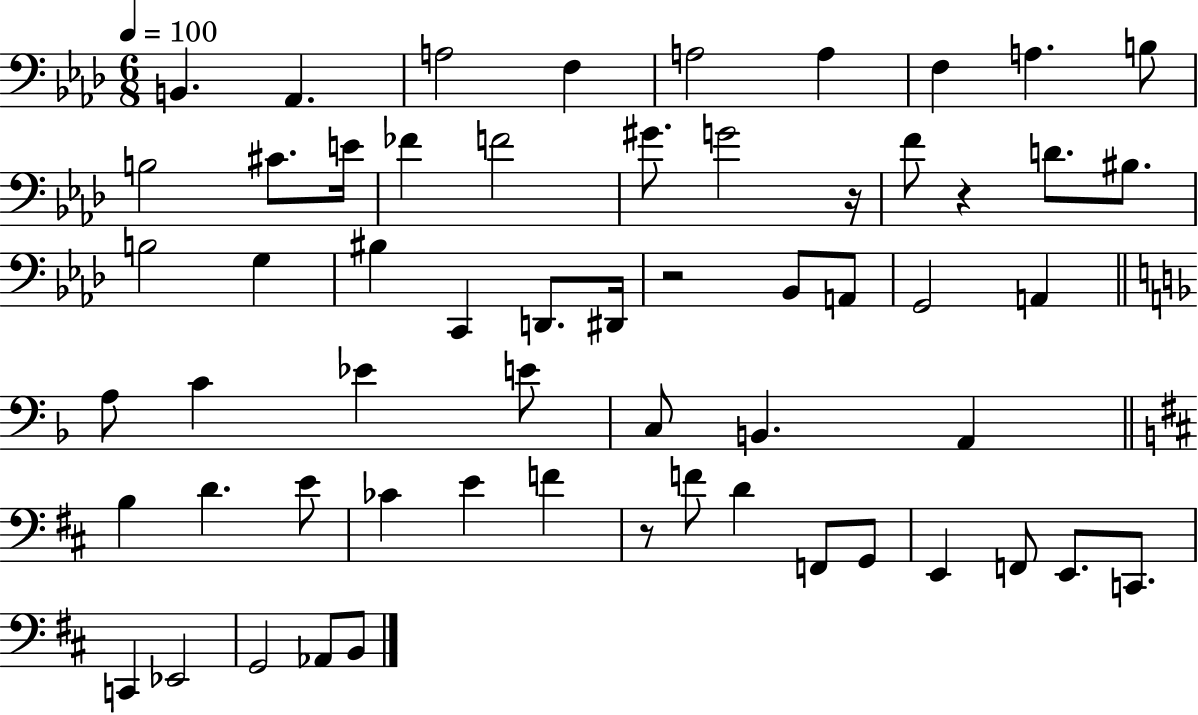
B2/q. Ab2/q. A3/h F3/q A3/h A3/q F3/q A3/q. B3/e B3/h C#4/e. E4/s Fb4/q F4/h G#4/e. G4/h R/s F4/e R/q D4/e. B#3/e. B3/h G3/q B#3/q C2/q D2/e. D#2/s R/h Bb2/e A2/e G2/h A2/q A3/e C4/q Eb4/q E4/e C3/e B2/q. A2/q B3/q D4/q. E4/e Cb4/q E4/q F4/q R/e F4/e D4/q F2/e G2/e E2/q F2/e E2/e. C2/e. C2/q Eb2/h G2/h Ab2/e B2/e